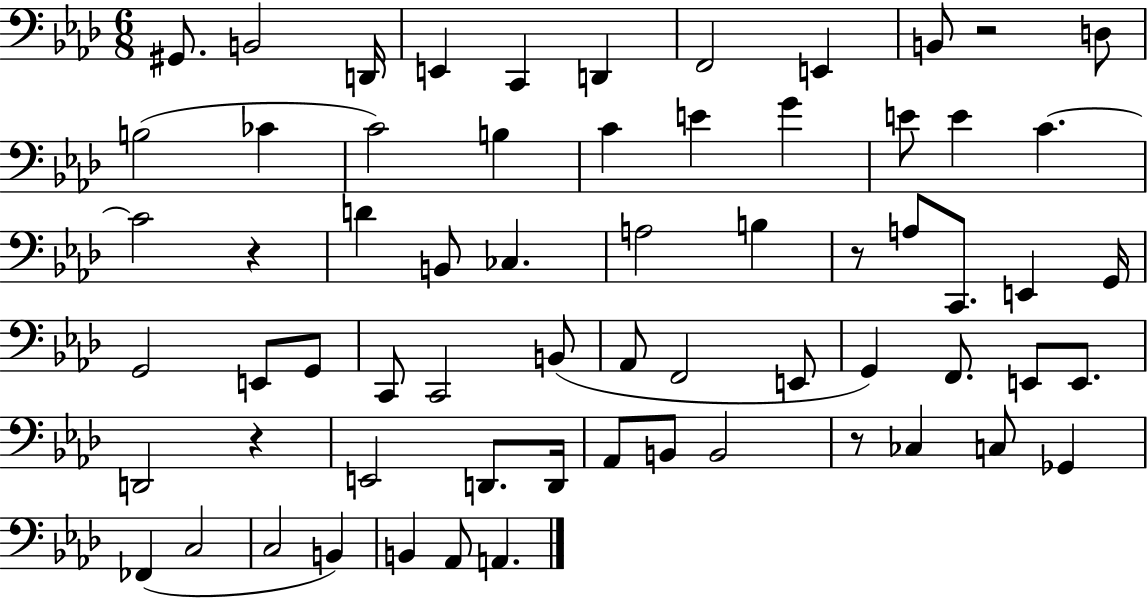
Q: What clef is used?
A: bass